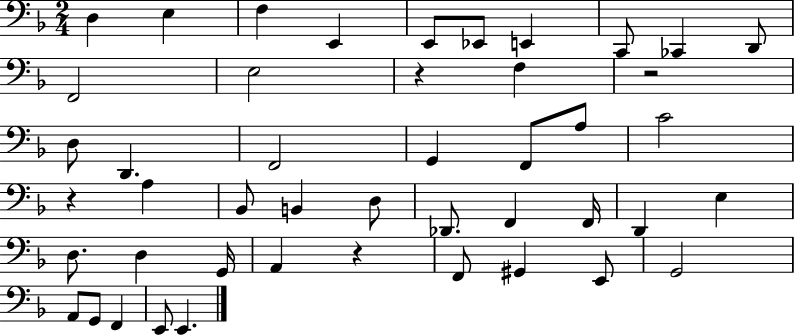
{
  \clef bass
  \numericTimeSignature
  \time 2/4
  \key f \major
  d4 e4 | f4 e,4 | e,8 ees,8 e,4 | c,8 ces,4 d,8 | \break f,2 | e2 | r4 f4 | r2 | \break d8 d,4. | f,2 | g,4 f,8 a8 | c'2 | \break r4 a4 | bes,8 b,4 d8 | des,8. f,4 f,16 | d,4 e4 | \break d8. d4 g,16 | a,4 r4 | f,8 gis,4 e,8 | g,2 | \break a,8 g,8 f,4 | e,8 e,4. | \bar "|."
}